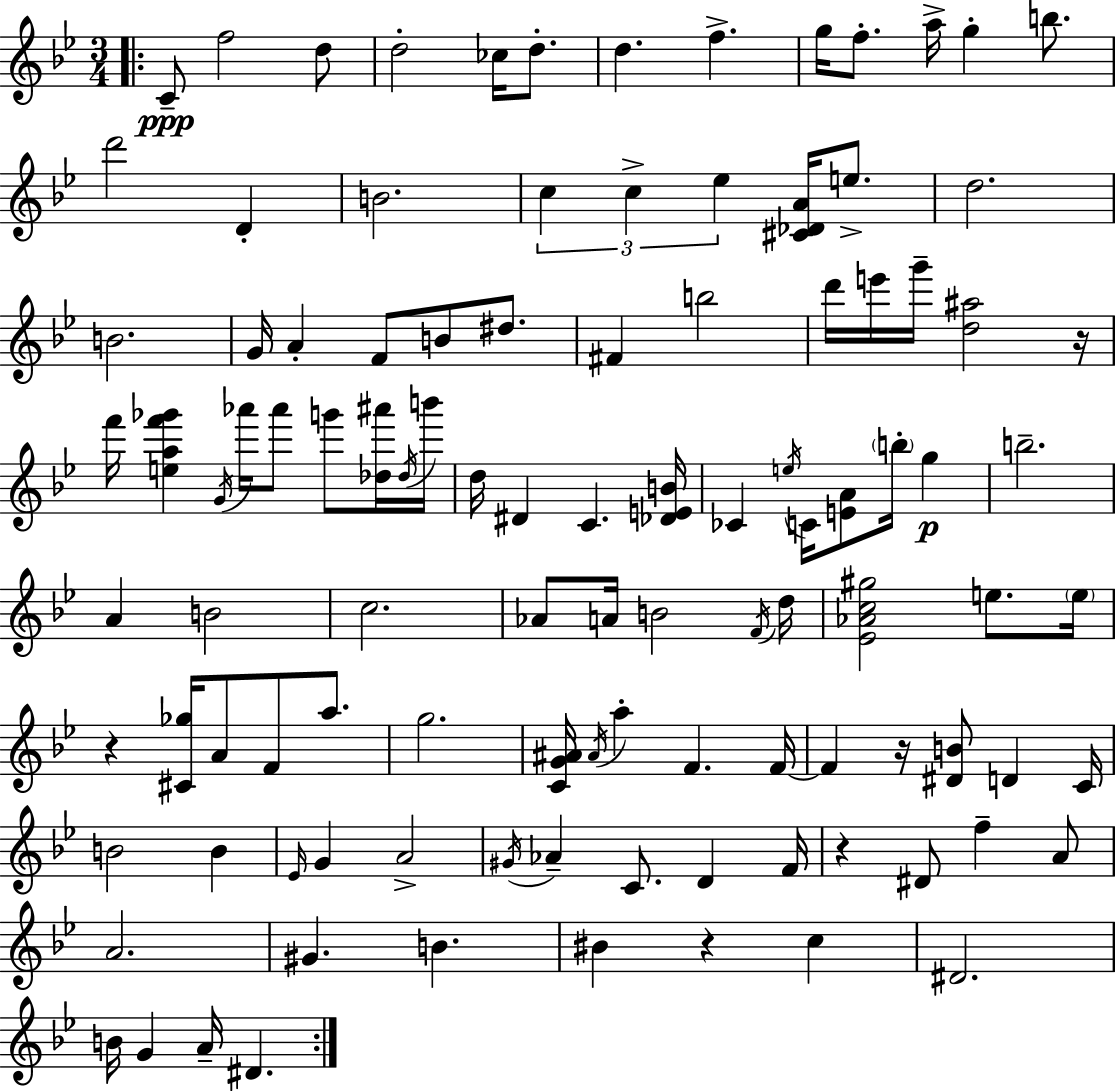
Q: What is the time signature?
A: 3/4